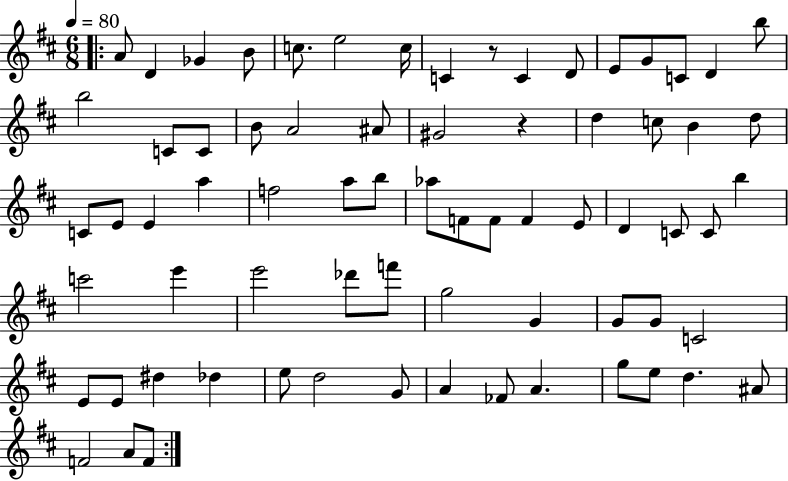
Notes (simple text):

A4/e D4/q Gb4/q B4/e C5/e. E5/h C5/s C4/q R/e C4/q D4/e E4/e G4/e C4/e D4/q B5/e B5/h C4/e C4/e B4/e A4/h A#4/e G#4/h R/q D5/q C5/e B4/q D5/e C4/e E4/e E4/q A5/q F5/h A5/e B5/e Ab5/e F4/e F4/e F4/q E4/e D4/q C4/e C4/e B5/q C6/h E6/q E6/h Db6/e F6/e G5/h G4/q G4/e G4/e C4/h E4/e E4/e D#5/q Db5/q E5/e D5/h G4/e A4/q Fb4/e A4/q. G5/e E5/e D5/q. A#4/e F4/h A4/e F4/e